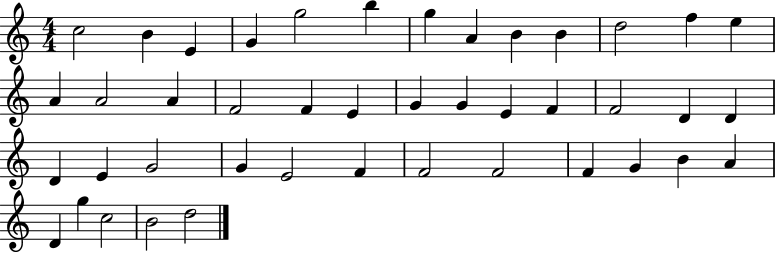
C5/h B4/q E4/q G4/q G5/h B5/q G5/q A4/q B4/q B4/q D5/h F5/q E5/q A4/q A4/h A4/q F4/h F4/q E4/q G4/q G4/q E4/q F4/q F4/h D4/q D4/q D4/q E4/q G4/h G4/q E4/h F4/q F4/h F4/h F4/q G4/q B4/q A4/q D4/q G5/q C5/h B4/h D5/h